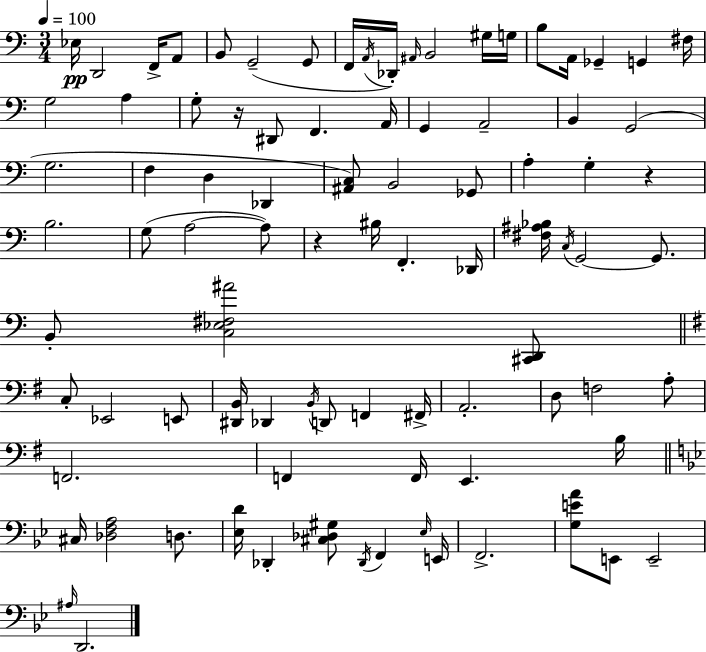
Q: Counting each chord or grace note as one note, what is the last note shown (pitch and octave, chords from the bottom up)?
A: D2